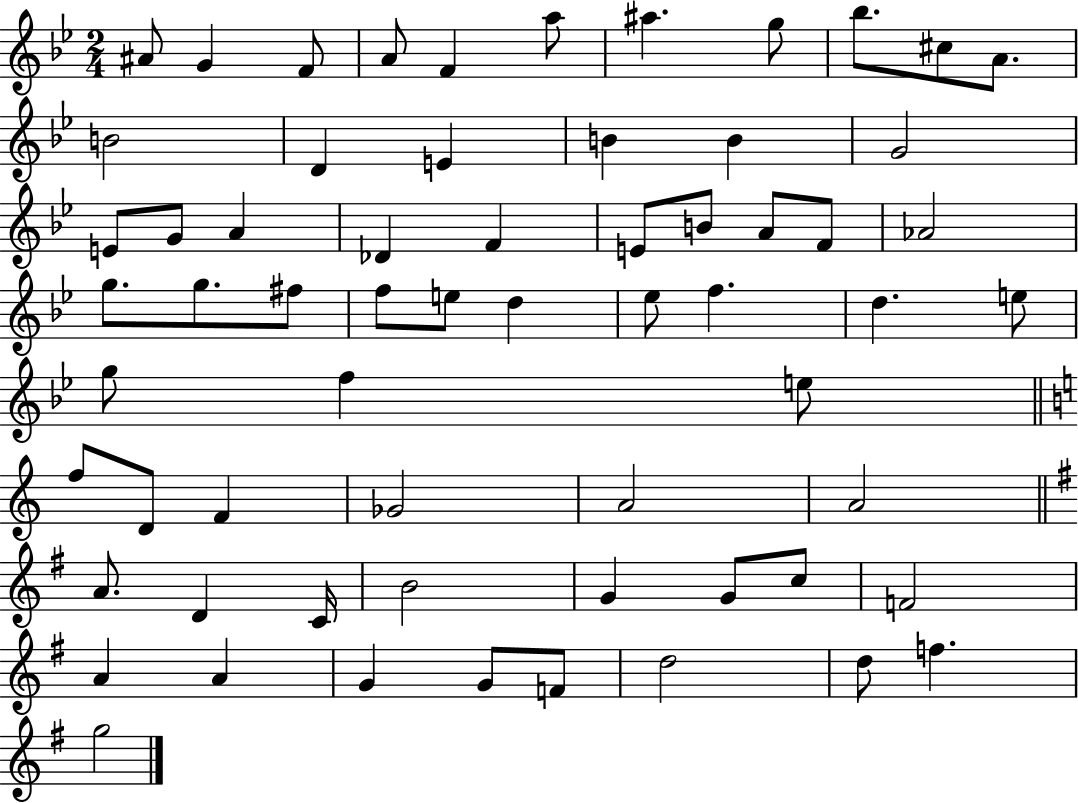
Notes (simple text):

A#4/e G4/q F4/e A4/e F4/q A5/e A#5/q. G5/e Bb5/e. C#5/e A4/e. B4/h D4/q E4/q B4/q B4/q G4/h E4/e G4/e A4/q Db4/q F4/q E4/e B4/e A4/e F4/e Ab4/h G5/e. G5/e. F#5/e F5/e E5/e D5/q Eb5/e F5/q. D5/q. E5/e G5/e F5/q E5/e F5/e D4/e F4/q Gb4/h A4/h A4/h A4/e. D4/q C4/s B4/h G4/q G4/e C5/e F4/h A4/q A4/q G4/q G4/e F4/e D5/h D5/e F5/q. G5/h